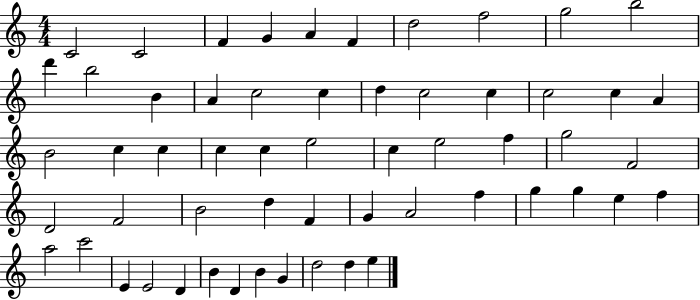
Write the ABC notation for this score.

X:1
T:
M:4/4
L:1/8
K:C
C4 C4 | F2 G2 A2 F2 | d4 f4 | g4 b4 |
d'2 b4 B2 | A2 c4 c2 | d2 c4 c2 | c4 c2 A2 |
B4 c2 c2 | c2 c2 e4 | c2 e4 f2 | g4 F4 |
D4 F4 | B4 d2 F2 | G2 A4 f2 | g2 g2 e2 f2 |
a4 c'4 | E2 E4 D2 | B2 D2 B2 G2 | d4 d2 e2 |]